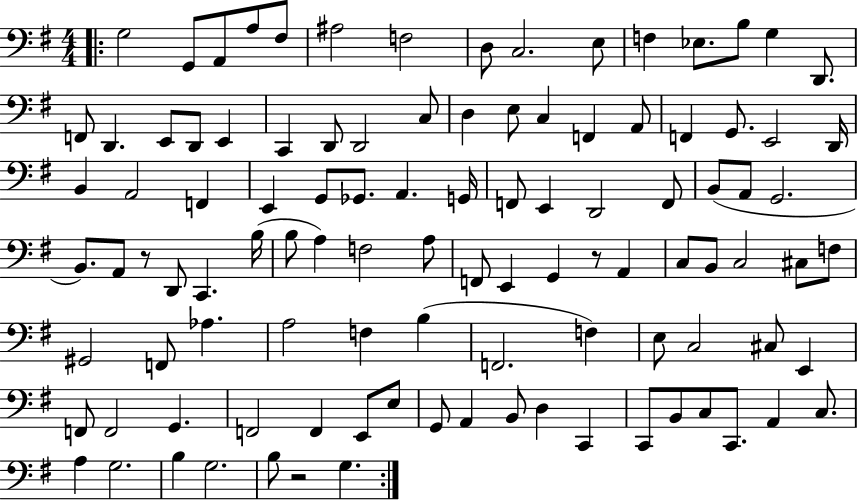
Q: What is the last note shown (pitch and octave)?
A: G3